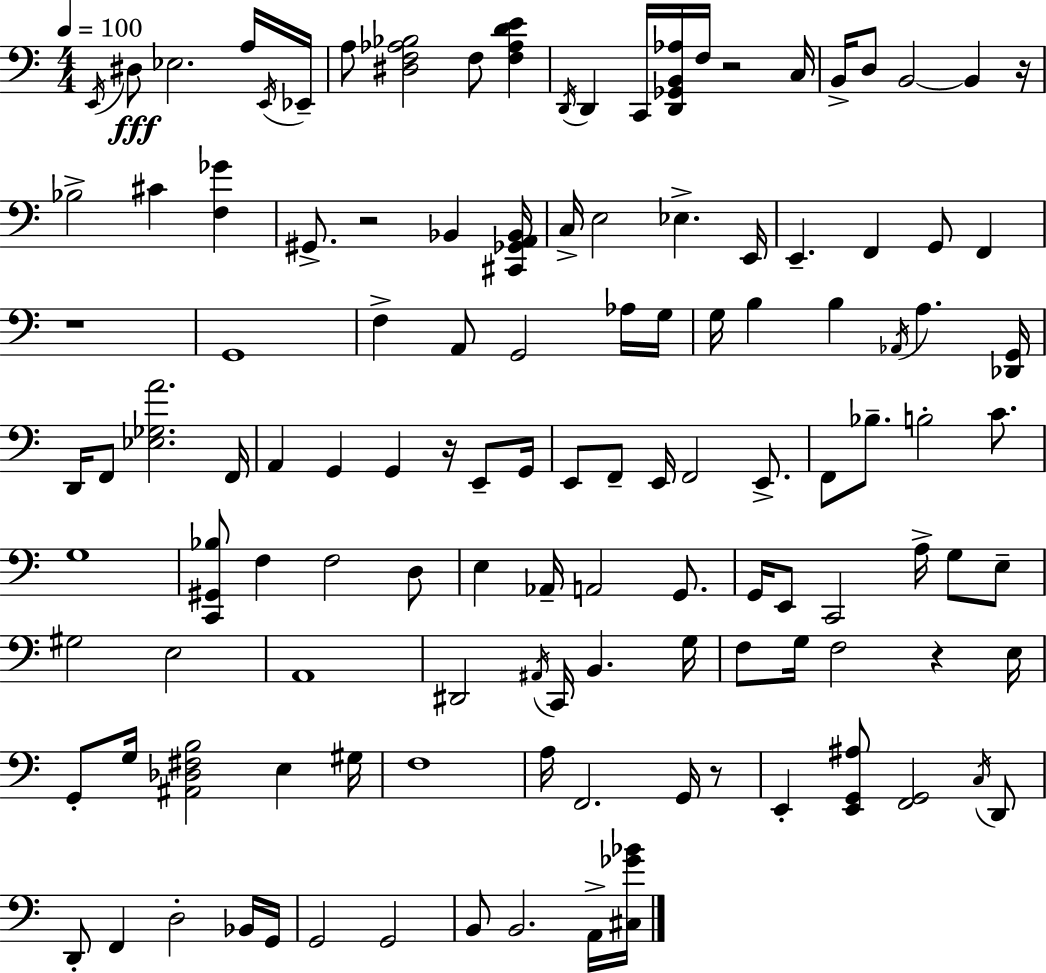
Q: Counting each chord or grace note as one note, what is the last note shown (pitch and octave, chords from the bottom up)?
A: [C#3,Gb4,Bb4]